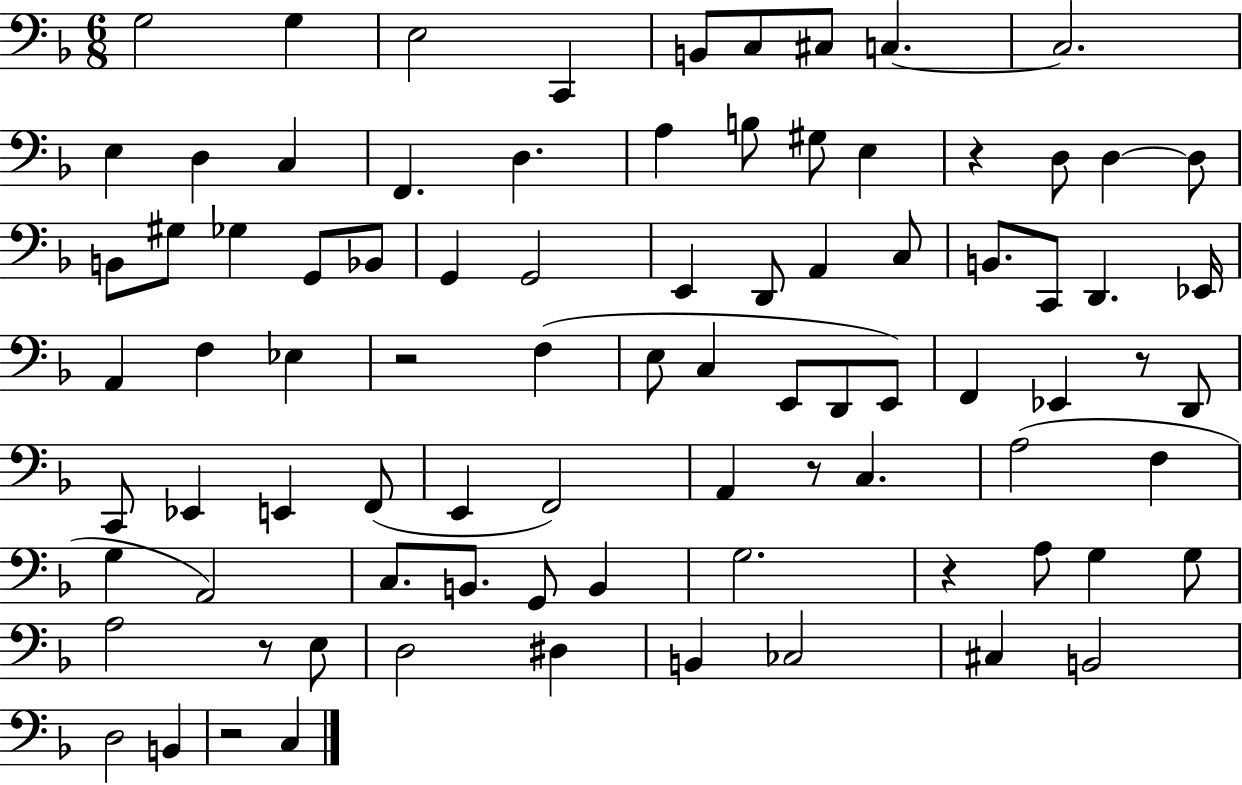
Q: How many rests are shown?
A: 7